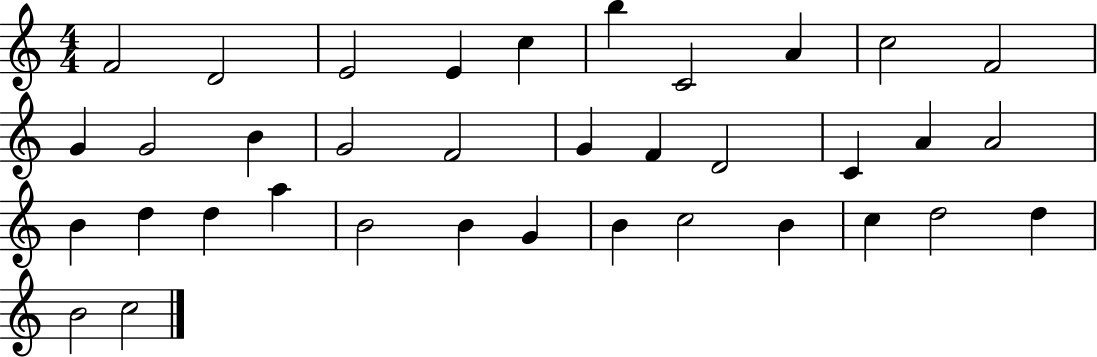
F4/h D4/h E4/h E4/q C5/q B5/q C4/h A4/q C5/h F4/h G4/q G4/h B4/q G4/h F4/h G4/q F4/q D4/h C4/q A4/q A4/h B4/q D5/q D5/q A5/q B4/h B4/q G4/q B4/q C5/h B4/q C5/q D5/h D5/q B4/h C5/h